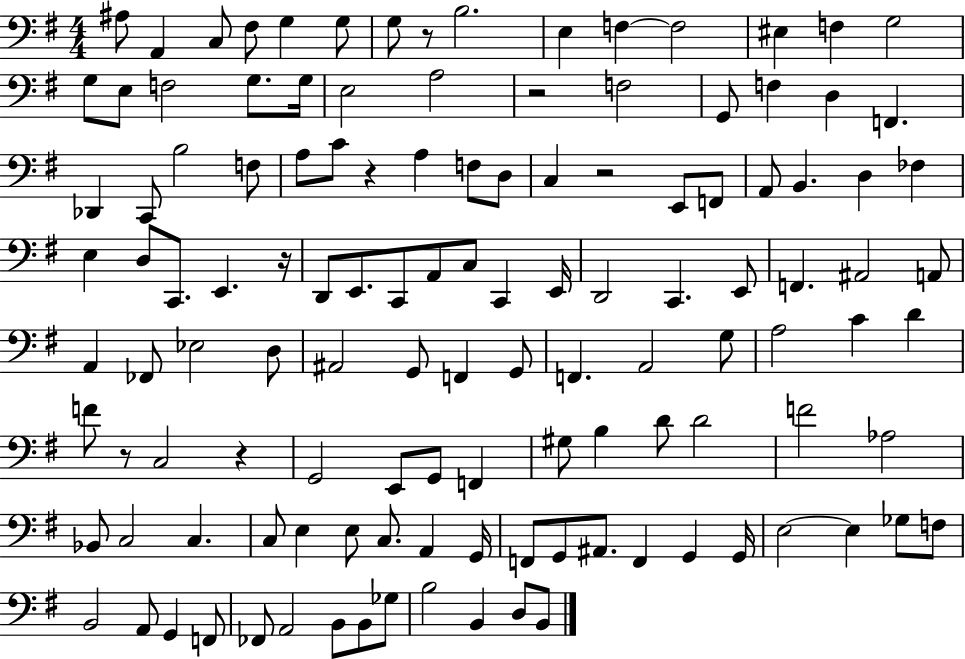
A#3/e A2/q C3/e F#3/e G3/q G3/e G3/e R/e B3/h. E3/q F3/q F3/h E#3/q F3/q G3/h G3/e E3/e F3/h G3/e. G3/s E3/h A3/h R/h F3/h G2/e F3/q D3/q F2/q. Db2/q C2/e B3/h F3/e A3/e C4/e R/q A3/q F3/e D3/e C3/q R/h E2/e F2/e A2/e B2/q. D3/q Fb3/q E3/q D3/e C2/e. E2/q. R/s D2/e E2/e. C2/e A2/e C3/e C2/q E2/s D2/h C2/q. E2/e F2/q. A#2/h A2/e A2/q Fb2/e Eb3/h D3/e A#2/h G2/e F2/q G2/e F2/q. A2/h G3/e A3/h C4/q D4/q F4/e R/e C3/h R/q G2/h E2/e G2/e F2/q G#3/e B3/q D4/e D4/h F4/h Ab3/h Bb2/e C3/h C3/q. C3/e E3/q E3/e C3/e. A2/q G2/s F2/e G2/e A#2/e. F2/q G2/q G2/s E3/h E3/q Gb3/e F3/e B2/h A2/e G2/q F2/e Fb2/e A2/h B2/e B2/e Gb3/e B3/h B2/q D3/e B2/e